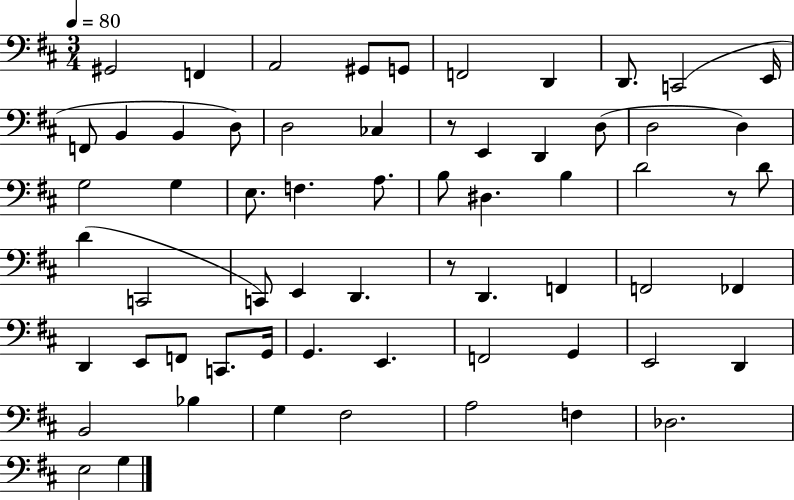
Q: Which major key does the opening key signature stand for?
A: D major